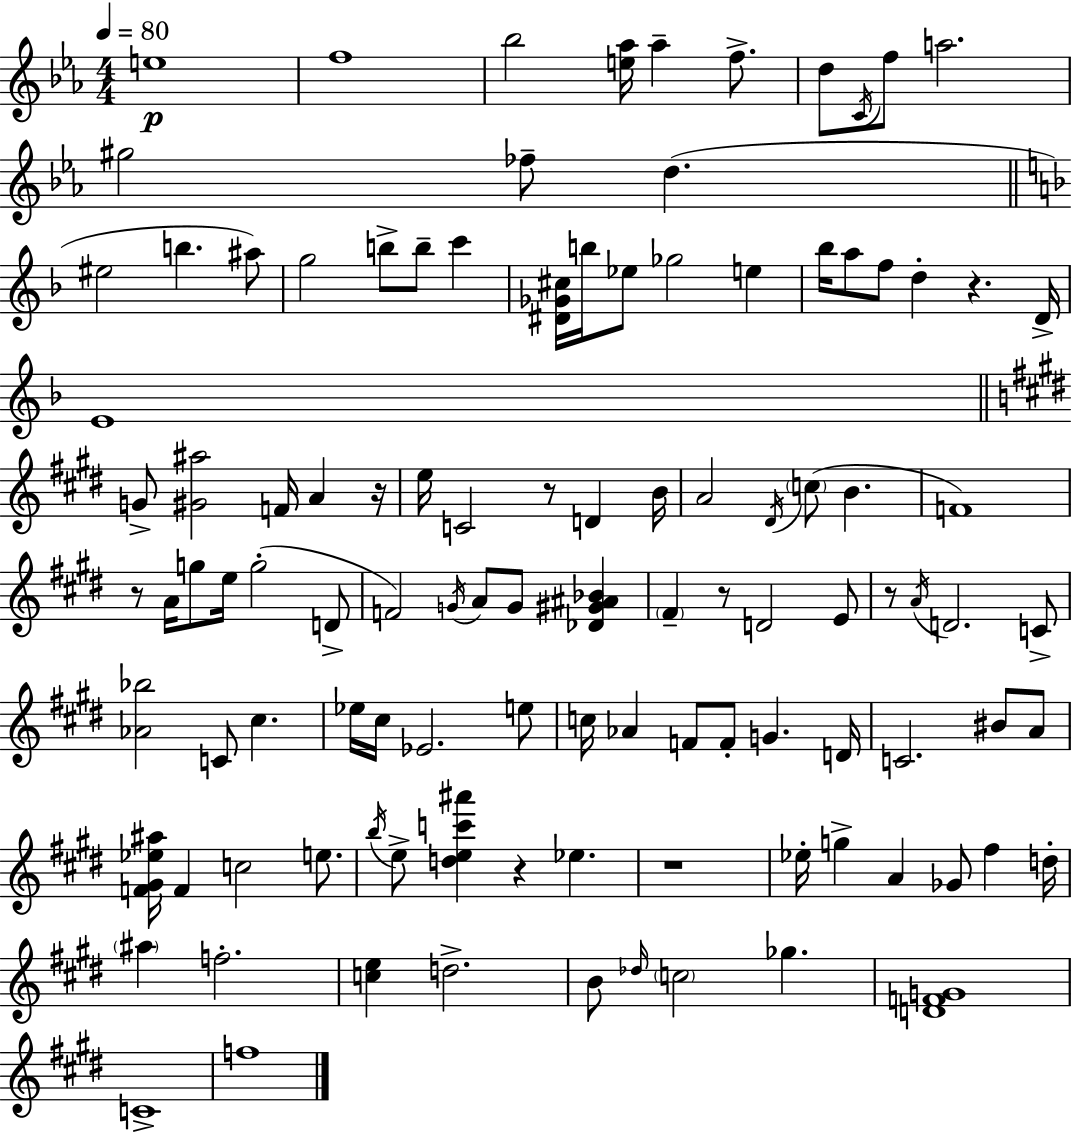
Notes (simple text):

E5/w F5/w Bb5/h [E5,Ab5]/s Ab5/q F5/e. D5/e {C4/s} F5/e A5/h. G#5/h Fb5/e D5/q. E#5/h B5/q. A#5/e G5/h B5/e B5/e C6/q [D#4,Gb4,C#5]/s B5/s Eb5/e Gb5/h E5/q Bb5/s A5/e F5/e D5/q R/q. D4/s E4/w G4/e [G#4,A#5]/h F4/s A4/q R/s E5/s C4/h R/e D4/q B4/s A4/h {D#4/s} C5/e B4/q. F4/w R/e A4/s G5/e E5/s G5/h D4/e F4/h {G4/s} A4/e G4/e [Db4,G#4,A#4,Bb4]/q F#4/q R/e D4/h E4/e R/e {A4/s} D4/h. C4/e [Ab4,Bb5]/h C4/e C#5/q. Eb5/s C#5/s Eb4/h. E5/e C5/s Ab4/q F4/e F4/e G4/q. D4/s C4/h. B#4/e A4/e [F4,G#4,Eb5,A#5]/s F4/q C5/h E5/e. {B5/s} E5/e [D5,E5,C6,A#6]/q R/q Eb5/q. R/w Eb5/s G5/q A4/q Gb4/e F#5/q D5/s A#5/q F5/h. [C5,E5]/q D5/h. B4/e {Db5/s} C5/h Gb5/q. [D4,F4,G4]/w C4/w F5/w